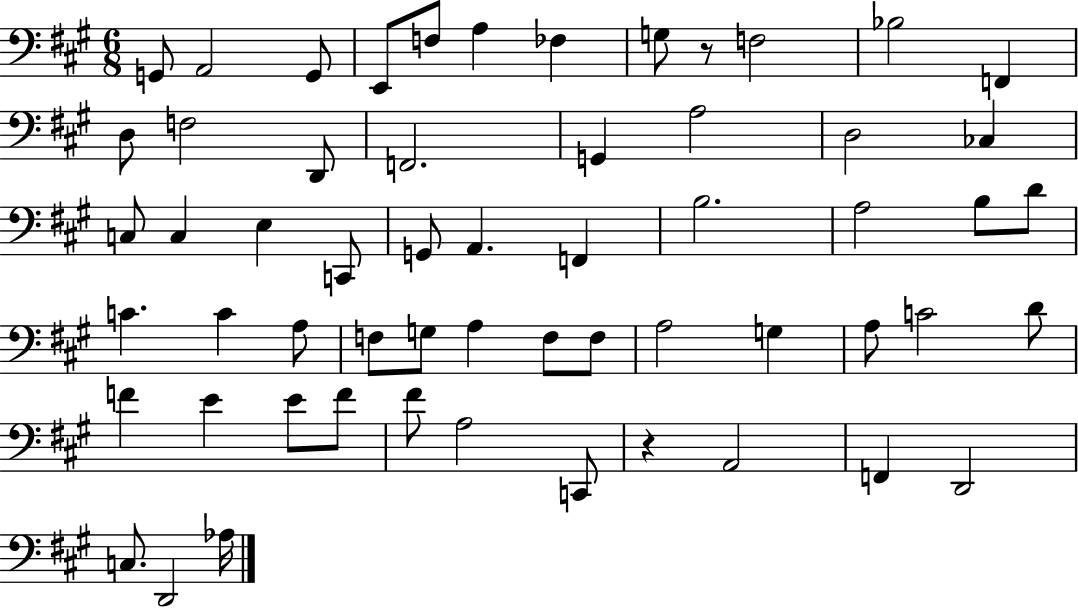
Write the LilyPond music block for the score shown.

{
  \clef bass
  \numericTimeSignature
  \time 6/8
  \key a \major
  g,8 a,2 g,8 | e,8 f8 a4 fes4 | g8 r8 f2 | bes2 f,4 | \break d8 f2 d,8 | f,2. | g,4 a2 | d2 ces4 | \break c8 c4 e4 c,8 | g,8 a,4. f,4 | b2. | a2 b8 d'8 | \break c'4. c'4 a8 | f8 g8 a4 f8 f8 | a2 g4 | a8 c'2 d'8 | \break f'4 e'4 e'8 f'8 | fis'8 a2 c,8 | r4 a,2 | f,4 d,2 | \break c8. d,2 aes16 | \bar "|."
}